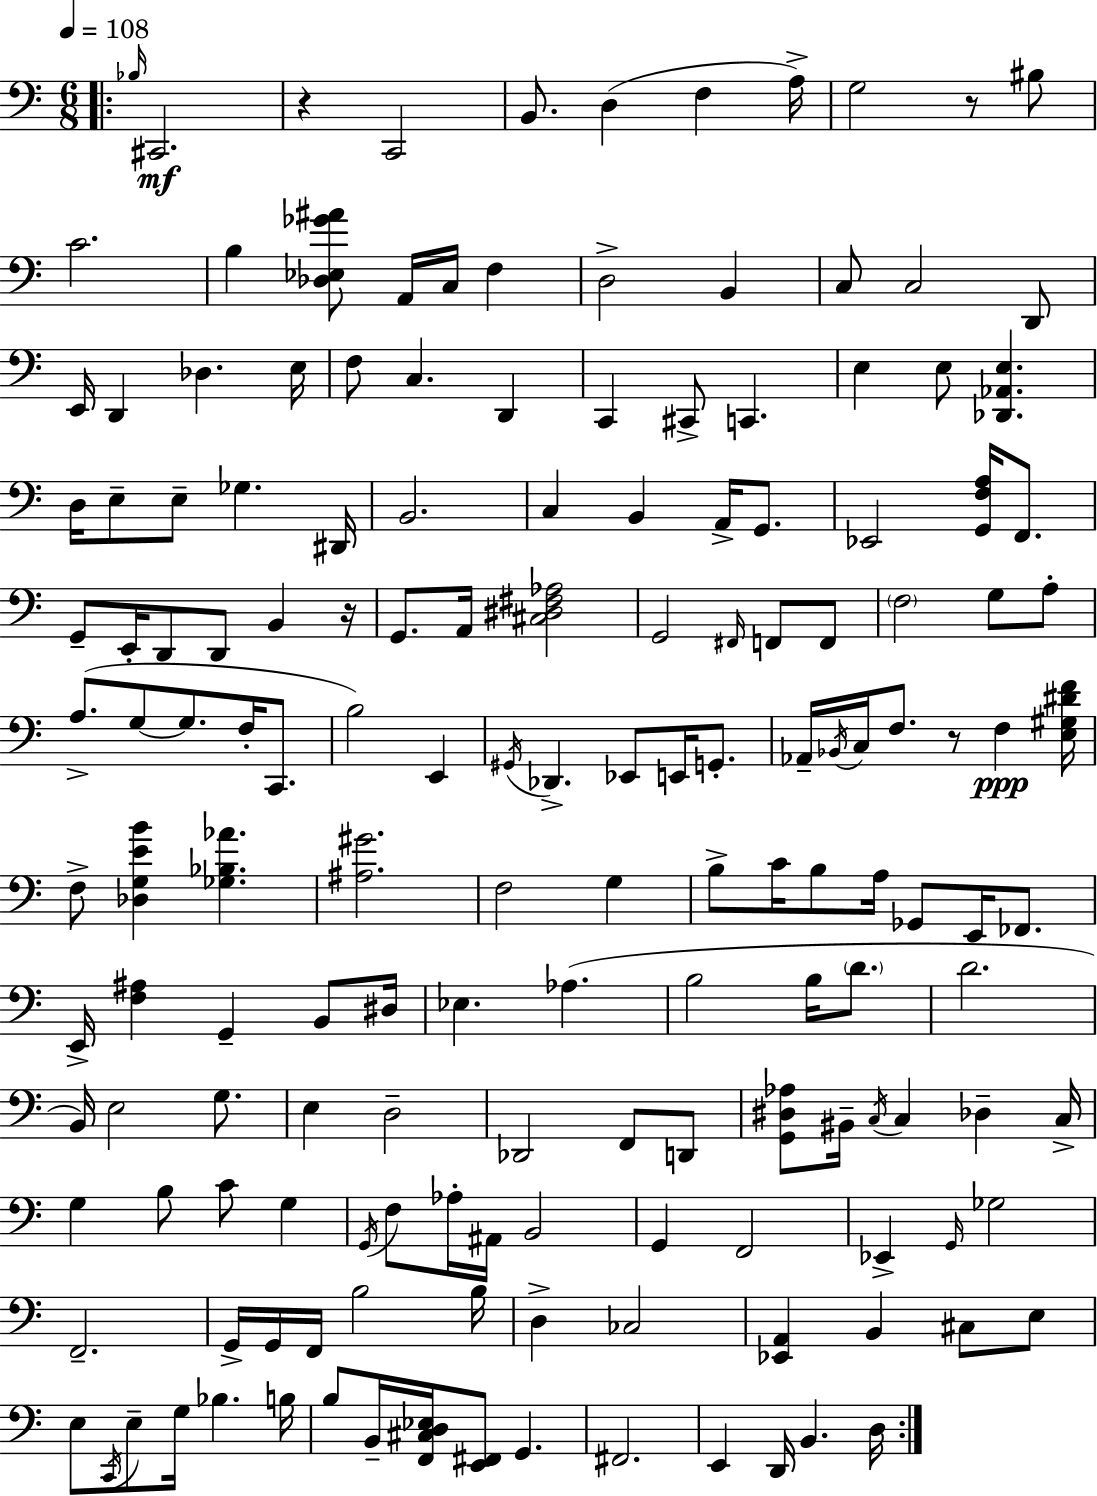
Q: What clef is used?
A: bass